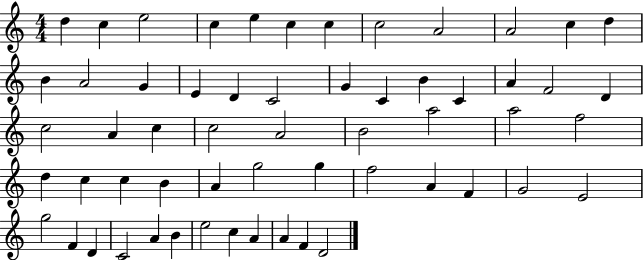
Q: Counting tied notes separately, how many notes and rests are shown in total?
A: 58